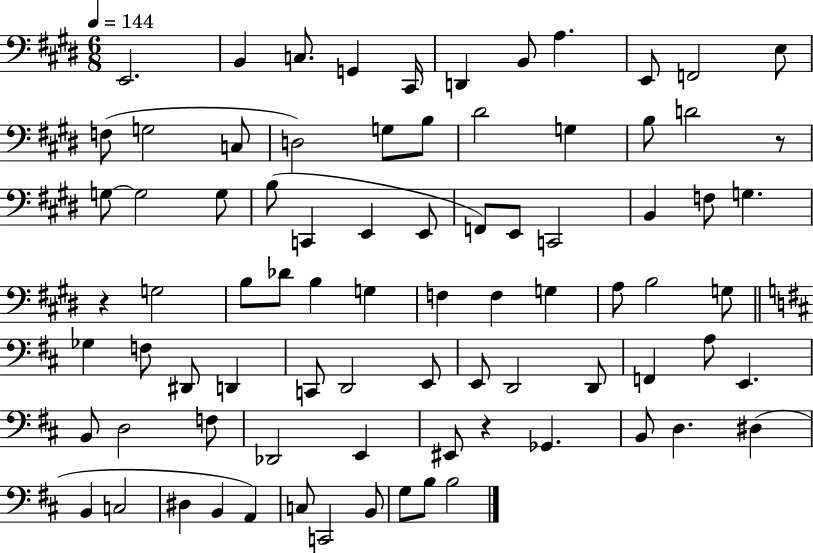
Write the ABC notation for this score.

X:1
T:
M:6/8
L:1/8
Q:1/4=144
K:E clef=bass
E,,6 | B,,2 =C,3/2 =G,,2 ^C,,/2 | =D,,2 B,, A,3 | E,, =F,,4 E, |
(=F, =G,4 =C, | =D,4) =G, B, | D4 =G,2 | B, =D4 z |
=G,- =G,4 =G, | (B, =C,,2 E,,2 E,, | =F,,) E,, =C,,4 | B,,2 =F, =G,3 |
z2 =G,4 | B, _D B,2 =G,2 | =F,2 =F,2 =G,2 | A, B,4 =G, ||
K:Bm clef=bass
_G,2 =F, ^D,, =D,,2 | =C,, D,,4 E,, | E,, D,,4 D,, | =F,,2 A, E,,3 |
B,, D,4 =F, | _D,,4 E,,2 | ^E,, z2 _G,,3 | B,, D,3 (^D,2 |
B,,2 =C,4 | ^D,2 B,,2 A,,2) | =C, =C,,4 B,, | G, B, B,4 |]